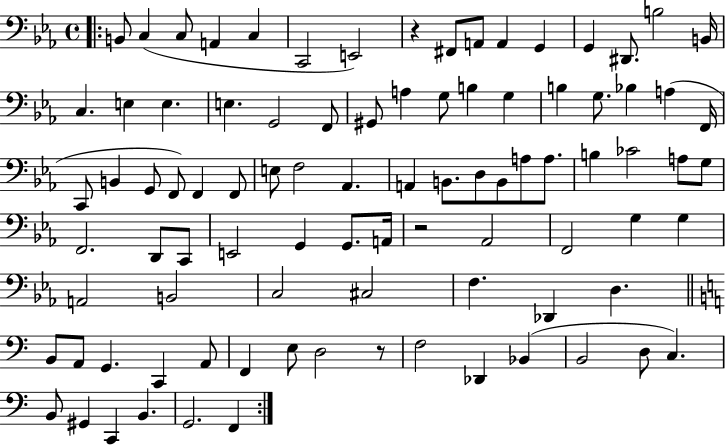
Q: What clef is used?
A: bass